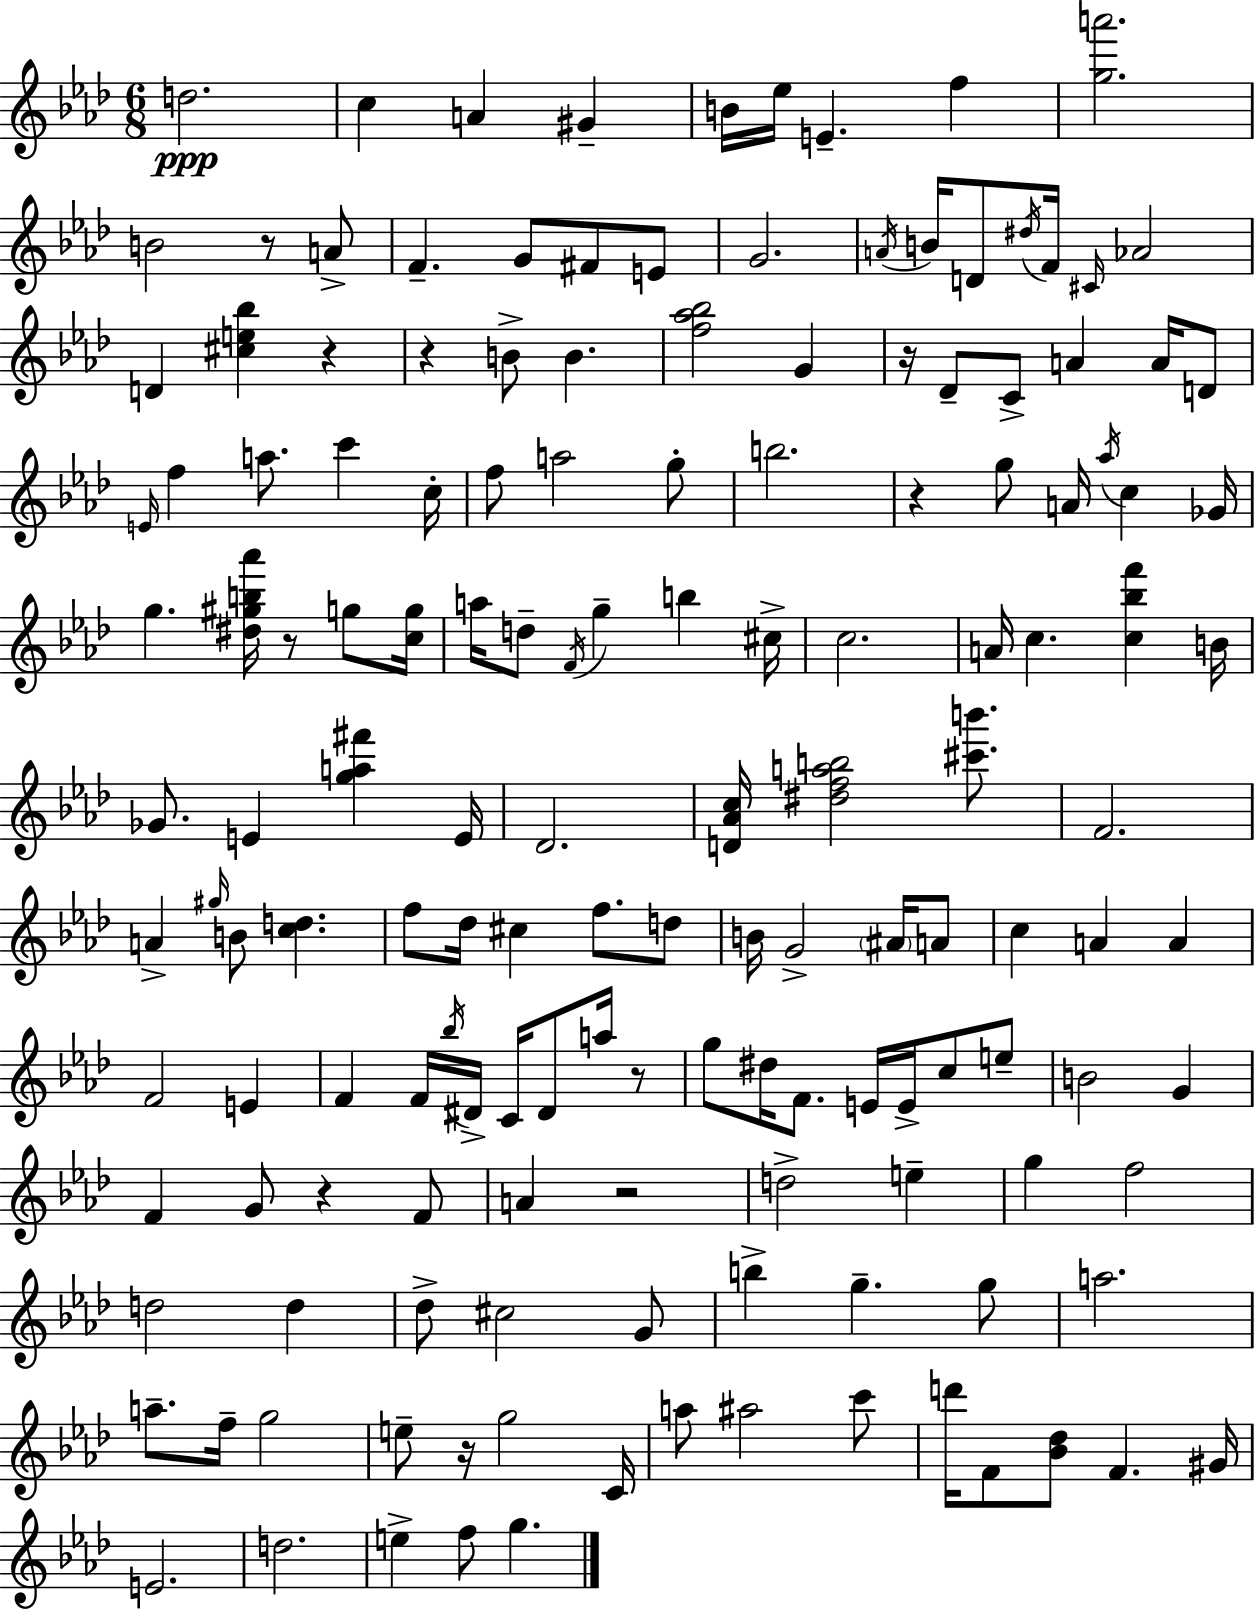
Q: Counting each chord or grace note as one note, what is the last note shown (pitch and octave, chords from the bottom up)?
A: G5